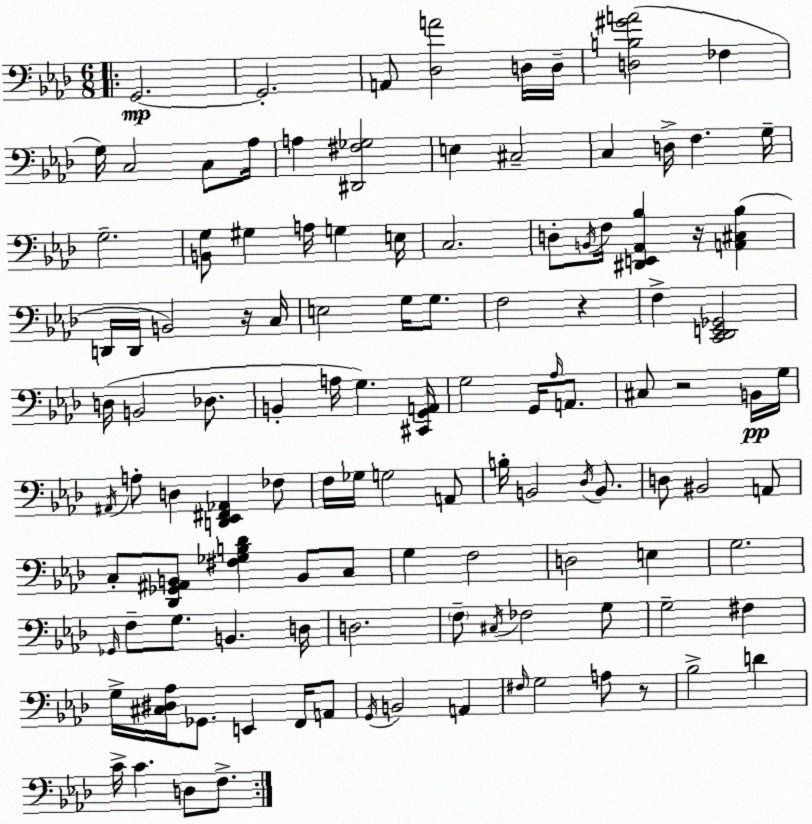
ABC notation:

X:1
T:
M:6/8
L:1/8
K:Ab clef=bass
|: !mp!G,,6- | .G,,6 | =A,, [D,=A]4 =D,/2 !tenuto!=D,/2 | ([=D,=B,^G=A]4 _F,2 |
G,/2) C,4 C, A,/2 | =A,2 [^D,,^F,_G,]4 | =E,2 !tenuto!^C,4 | C,2 !accent!=D,/2 F,3 !tenuto!G,/2 |
!tenuto!G,6 | [=B,,G,] ^G,2 =A,/2 =G,2 =E,/2 | C,6 | .=D, {/=B,,/2} F,/2 [^D,,=E,,A,,_B,]2 z/2 ([=A,,^C,_B,]2 |
=D,,/2 =D,,/2 =B,,4) z/2 C,/2 | =E,4 G,/2 G,3/2 | F,4 z2 | !accent!F,2 [C,,D,,=E,,_G,,]4 |
(=D,/2 =B,,4 _D,3/2 | .=B,,2 =A,/2 G,3) [^C,,G,,=A,,]/2 | G,4 G,,/2 {A,/2} =A,,3/2 | ^C, z4 !pp!=B,,/2 G,/2 |
{/^A,,/2} .=A, =D,2 [=D,,E,,^F,,_A,,]2 _F, | F,/2 _G,/2 =G,4 =A,, | .=B,/2 =B,,4 {/D,/2} =B,,3/2 | =D, ^B,,4 =A,, |
.C, [D,,_G,,^A,,=B,,] [^F,_G,=B,D]2 =B,, C, | G,2 F,4 | =D,4 =E,2 | G,6 |
{_G,,/2} !tenuto!F, =G,3/2 =B,,3 =D,/2 | =D,6 | !tenuto!F, {/^C,/2} _F,4 G, | !tenuto!G,4 ^F,2 |
!accent!G,/2 [^C,^D,A,]/2 _G,,3/2 =E,,2 F,,/2 =A,, | {/G,,/2} =B,,4 =A,,2 | {^F,/2} G,4 =A, z | !accent!B,4 =D2 |
!accent!C/2 C3 =D, !accent!F,3/2 :|